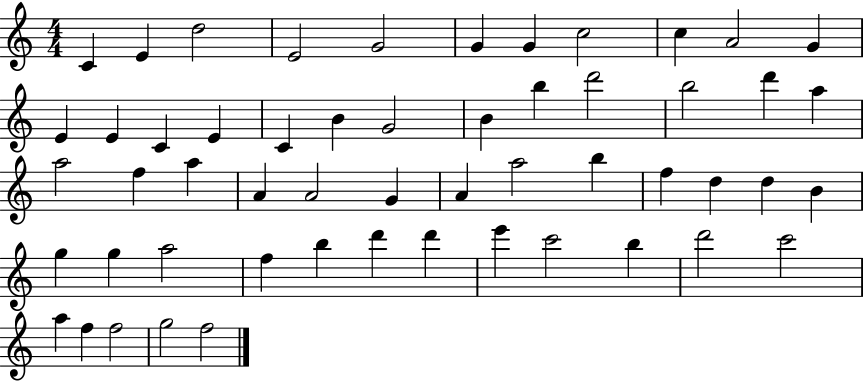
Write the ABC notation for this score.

X:1
T:
M:4/4
L:1/8
K:C
C2 E2 d4 | E4 G4 | G2 G2 c4 | c2 A4 G2 |
E2 E2 C2 E2 | C2 B2 G4 | B2 b2 d'4 | b4 d'2 a2 |
a4 f2 a2 | A2 A4 G2 | A2 a4 b2 | f2 d2 d2 B2 |
g2 g2 a4 | f2 b2 d'2 d'2 | e'2 c'4 b2 | d'4 c'4 |
a2 f2 f4 | g4 f4 |]